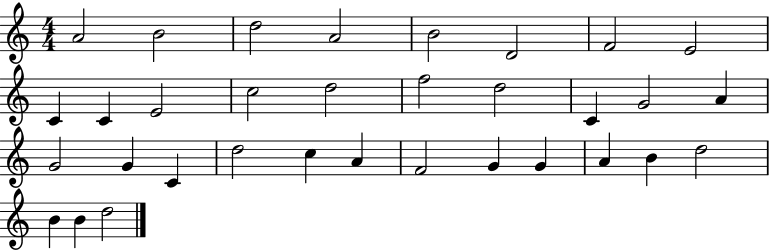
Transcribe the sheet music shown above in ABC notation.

X:1
T:
M:4/4
L:1/8
K:C
A4 B4 | d4 A4 | B4 D4 | F4 E4 |
C2 C2 E4 | c4 d4 | f4 d4 | C2 G4 A2 |
G4 G2 C2 | d4 c2 A2 | F4 G2 G2 | A2 B2 d4 |
B2 B2 d4 |]